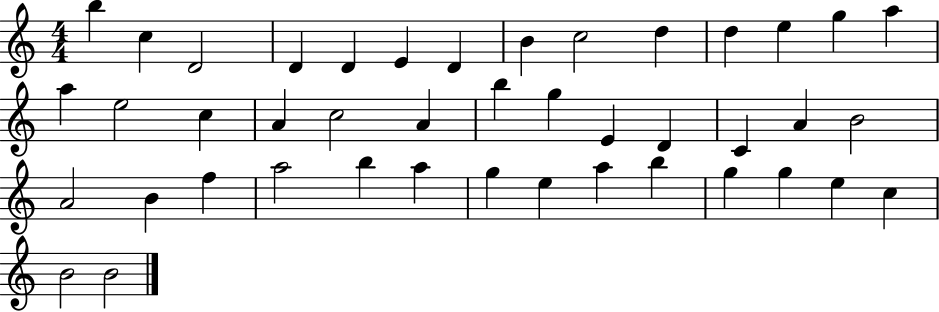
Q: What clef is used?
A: treble